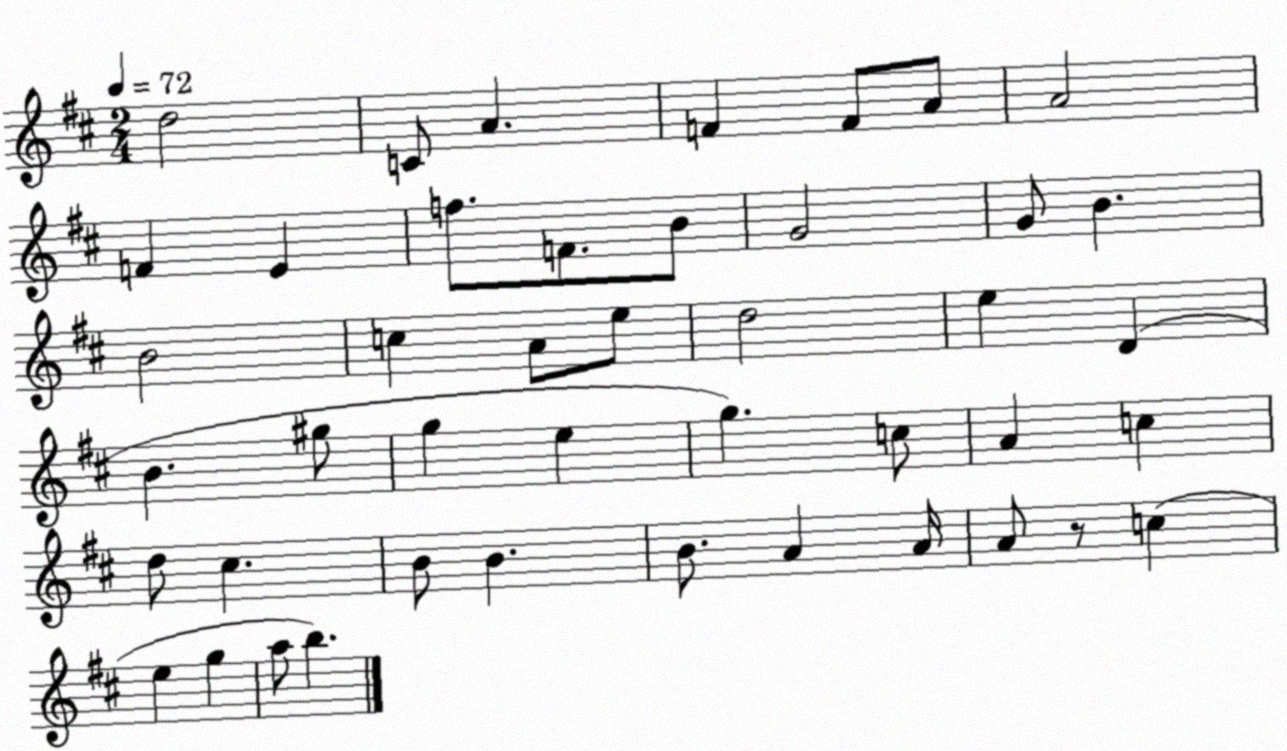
X:1
T:
M:2/4
L:1/8
Q:1/4=72
K:D
d4 | =C A3 | =F2 =F A | A4 |
=F2 E2 | =f3/2 =F3/2 B | G4 | G B3 |
B4 | =c2 A e | d4 | e2 (D2 |
B3 ^g | g2 e2 | g3) =c | A2 =c2 |
d c3 | B B3 | B3/2 A2 A/2 | A z (=c2 |
e2 g2 | a b3) |]